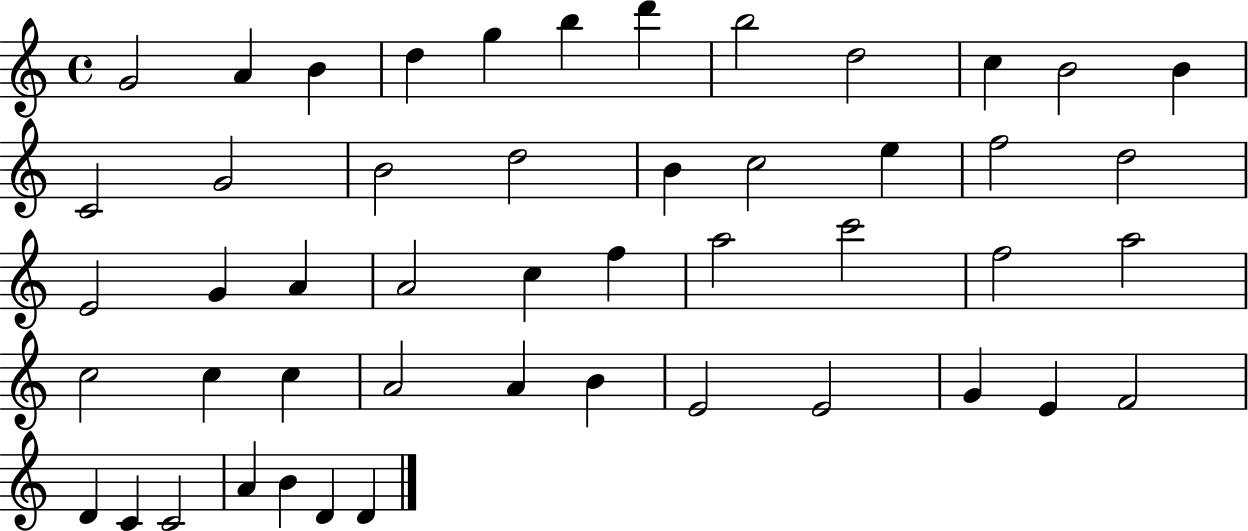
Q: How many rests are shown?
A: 0